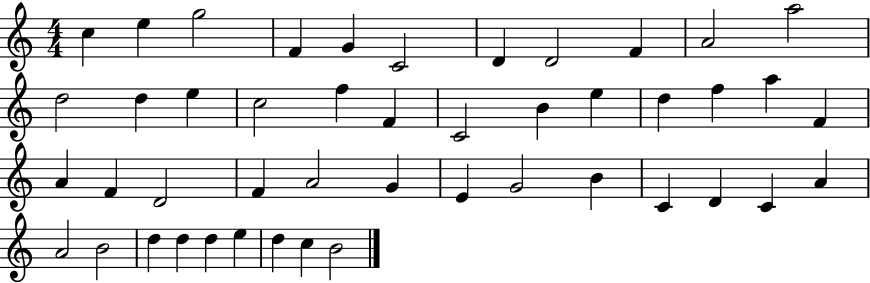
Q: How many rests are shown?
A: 0